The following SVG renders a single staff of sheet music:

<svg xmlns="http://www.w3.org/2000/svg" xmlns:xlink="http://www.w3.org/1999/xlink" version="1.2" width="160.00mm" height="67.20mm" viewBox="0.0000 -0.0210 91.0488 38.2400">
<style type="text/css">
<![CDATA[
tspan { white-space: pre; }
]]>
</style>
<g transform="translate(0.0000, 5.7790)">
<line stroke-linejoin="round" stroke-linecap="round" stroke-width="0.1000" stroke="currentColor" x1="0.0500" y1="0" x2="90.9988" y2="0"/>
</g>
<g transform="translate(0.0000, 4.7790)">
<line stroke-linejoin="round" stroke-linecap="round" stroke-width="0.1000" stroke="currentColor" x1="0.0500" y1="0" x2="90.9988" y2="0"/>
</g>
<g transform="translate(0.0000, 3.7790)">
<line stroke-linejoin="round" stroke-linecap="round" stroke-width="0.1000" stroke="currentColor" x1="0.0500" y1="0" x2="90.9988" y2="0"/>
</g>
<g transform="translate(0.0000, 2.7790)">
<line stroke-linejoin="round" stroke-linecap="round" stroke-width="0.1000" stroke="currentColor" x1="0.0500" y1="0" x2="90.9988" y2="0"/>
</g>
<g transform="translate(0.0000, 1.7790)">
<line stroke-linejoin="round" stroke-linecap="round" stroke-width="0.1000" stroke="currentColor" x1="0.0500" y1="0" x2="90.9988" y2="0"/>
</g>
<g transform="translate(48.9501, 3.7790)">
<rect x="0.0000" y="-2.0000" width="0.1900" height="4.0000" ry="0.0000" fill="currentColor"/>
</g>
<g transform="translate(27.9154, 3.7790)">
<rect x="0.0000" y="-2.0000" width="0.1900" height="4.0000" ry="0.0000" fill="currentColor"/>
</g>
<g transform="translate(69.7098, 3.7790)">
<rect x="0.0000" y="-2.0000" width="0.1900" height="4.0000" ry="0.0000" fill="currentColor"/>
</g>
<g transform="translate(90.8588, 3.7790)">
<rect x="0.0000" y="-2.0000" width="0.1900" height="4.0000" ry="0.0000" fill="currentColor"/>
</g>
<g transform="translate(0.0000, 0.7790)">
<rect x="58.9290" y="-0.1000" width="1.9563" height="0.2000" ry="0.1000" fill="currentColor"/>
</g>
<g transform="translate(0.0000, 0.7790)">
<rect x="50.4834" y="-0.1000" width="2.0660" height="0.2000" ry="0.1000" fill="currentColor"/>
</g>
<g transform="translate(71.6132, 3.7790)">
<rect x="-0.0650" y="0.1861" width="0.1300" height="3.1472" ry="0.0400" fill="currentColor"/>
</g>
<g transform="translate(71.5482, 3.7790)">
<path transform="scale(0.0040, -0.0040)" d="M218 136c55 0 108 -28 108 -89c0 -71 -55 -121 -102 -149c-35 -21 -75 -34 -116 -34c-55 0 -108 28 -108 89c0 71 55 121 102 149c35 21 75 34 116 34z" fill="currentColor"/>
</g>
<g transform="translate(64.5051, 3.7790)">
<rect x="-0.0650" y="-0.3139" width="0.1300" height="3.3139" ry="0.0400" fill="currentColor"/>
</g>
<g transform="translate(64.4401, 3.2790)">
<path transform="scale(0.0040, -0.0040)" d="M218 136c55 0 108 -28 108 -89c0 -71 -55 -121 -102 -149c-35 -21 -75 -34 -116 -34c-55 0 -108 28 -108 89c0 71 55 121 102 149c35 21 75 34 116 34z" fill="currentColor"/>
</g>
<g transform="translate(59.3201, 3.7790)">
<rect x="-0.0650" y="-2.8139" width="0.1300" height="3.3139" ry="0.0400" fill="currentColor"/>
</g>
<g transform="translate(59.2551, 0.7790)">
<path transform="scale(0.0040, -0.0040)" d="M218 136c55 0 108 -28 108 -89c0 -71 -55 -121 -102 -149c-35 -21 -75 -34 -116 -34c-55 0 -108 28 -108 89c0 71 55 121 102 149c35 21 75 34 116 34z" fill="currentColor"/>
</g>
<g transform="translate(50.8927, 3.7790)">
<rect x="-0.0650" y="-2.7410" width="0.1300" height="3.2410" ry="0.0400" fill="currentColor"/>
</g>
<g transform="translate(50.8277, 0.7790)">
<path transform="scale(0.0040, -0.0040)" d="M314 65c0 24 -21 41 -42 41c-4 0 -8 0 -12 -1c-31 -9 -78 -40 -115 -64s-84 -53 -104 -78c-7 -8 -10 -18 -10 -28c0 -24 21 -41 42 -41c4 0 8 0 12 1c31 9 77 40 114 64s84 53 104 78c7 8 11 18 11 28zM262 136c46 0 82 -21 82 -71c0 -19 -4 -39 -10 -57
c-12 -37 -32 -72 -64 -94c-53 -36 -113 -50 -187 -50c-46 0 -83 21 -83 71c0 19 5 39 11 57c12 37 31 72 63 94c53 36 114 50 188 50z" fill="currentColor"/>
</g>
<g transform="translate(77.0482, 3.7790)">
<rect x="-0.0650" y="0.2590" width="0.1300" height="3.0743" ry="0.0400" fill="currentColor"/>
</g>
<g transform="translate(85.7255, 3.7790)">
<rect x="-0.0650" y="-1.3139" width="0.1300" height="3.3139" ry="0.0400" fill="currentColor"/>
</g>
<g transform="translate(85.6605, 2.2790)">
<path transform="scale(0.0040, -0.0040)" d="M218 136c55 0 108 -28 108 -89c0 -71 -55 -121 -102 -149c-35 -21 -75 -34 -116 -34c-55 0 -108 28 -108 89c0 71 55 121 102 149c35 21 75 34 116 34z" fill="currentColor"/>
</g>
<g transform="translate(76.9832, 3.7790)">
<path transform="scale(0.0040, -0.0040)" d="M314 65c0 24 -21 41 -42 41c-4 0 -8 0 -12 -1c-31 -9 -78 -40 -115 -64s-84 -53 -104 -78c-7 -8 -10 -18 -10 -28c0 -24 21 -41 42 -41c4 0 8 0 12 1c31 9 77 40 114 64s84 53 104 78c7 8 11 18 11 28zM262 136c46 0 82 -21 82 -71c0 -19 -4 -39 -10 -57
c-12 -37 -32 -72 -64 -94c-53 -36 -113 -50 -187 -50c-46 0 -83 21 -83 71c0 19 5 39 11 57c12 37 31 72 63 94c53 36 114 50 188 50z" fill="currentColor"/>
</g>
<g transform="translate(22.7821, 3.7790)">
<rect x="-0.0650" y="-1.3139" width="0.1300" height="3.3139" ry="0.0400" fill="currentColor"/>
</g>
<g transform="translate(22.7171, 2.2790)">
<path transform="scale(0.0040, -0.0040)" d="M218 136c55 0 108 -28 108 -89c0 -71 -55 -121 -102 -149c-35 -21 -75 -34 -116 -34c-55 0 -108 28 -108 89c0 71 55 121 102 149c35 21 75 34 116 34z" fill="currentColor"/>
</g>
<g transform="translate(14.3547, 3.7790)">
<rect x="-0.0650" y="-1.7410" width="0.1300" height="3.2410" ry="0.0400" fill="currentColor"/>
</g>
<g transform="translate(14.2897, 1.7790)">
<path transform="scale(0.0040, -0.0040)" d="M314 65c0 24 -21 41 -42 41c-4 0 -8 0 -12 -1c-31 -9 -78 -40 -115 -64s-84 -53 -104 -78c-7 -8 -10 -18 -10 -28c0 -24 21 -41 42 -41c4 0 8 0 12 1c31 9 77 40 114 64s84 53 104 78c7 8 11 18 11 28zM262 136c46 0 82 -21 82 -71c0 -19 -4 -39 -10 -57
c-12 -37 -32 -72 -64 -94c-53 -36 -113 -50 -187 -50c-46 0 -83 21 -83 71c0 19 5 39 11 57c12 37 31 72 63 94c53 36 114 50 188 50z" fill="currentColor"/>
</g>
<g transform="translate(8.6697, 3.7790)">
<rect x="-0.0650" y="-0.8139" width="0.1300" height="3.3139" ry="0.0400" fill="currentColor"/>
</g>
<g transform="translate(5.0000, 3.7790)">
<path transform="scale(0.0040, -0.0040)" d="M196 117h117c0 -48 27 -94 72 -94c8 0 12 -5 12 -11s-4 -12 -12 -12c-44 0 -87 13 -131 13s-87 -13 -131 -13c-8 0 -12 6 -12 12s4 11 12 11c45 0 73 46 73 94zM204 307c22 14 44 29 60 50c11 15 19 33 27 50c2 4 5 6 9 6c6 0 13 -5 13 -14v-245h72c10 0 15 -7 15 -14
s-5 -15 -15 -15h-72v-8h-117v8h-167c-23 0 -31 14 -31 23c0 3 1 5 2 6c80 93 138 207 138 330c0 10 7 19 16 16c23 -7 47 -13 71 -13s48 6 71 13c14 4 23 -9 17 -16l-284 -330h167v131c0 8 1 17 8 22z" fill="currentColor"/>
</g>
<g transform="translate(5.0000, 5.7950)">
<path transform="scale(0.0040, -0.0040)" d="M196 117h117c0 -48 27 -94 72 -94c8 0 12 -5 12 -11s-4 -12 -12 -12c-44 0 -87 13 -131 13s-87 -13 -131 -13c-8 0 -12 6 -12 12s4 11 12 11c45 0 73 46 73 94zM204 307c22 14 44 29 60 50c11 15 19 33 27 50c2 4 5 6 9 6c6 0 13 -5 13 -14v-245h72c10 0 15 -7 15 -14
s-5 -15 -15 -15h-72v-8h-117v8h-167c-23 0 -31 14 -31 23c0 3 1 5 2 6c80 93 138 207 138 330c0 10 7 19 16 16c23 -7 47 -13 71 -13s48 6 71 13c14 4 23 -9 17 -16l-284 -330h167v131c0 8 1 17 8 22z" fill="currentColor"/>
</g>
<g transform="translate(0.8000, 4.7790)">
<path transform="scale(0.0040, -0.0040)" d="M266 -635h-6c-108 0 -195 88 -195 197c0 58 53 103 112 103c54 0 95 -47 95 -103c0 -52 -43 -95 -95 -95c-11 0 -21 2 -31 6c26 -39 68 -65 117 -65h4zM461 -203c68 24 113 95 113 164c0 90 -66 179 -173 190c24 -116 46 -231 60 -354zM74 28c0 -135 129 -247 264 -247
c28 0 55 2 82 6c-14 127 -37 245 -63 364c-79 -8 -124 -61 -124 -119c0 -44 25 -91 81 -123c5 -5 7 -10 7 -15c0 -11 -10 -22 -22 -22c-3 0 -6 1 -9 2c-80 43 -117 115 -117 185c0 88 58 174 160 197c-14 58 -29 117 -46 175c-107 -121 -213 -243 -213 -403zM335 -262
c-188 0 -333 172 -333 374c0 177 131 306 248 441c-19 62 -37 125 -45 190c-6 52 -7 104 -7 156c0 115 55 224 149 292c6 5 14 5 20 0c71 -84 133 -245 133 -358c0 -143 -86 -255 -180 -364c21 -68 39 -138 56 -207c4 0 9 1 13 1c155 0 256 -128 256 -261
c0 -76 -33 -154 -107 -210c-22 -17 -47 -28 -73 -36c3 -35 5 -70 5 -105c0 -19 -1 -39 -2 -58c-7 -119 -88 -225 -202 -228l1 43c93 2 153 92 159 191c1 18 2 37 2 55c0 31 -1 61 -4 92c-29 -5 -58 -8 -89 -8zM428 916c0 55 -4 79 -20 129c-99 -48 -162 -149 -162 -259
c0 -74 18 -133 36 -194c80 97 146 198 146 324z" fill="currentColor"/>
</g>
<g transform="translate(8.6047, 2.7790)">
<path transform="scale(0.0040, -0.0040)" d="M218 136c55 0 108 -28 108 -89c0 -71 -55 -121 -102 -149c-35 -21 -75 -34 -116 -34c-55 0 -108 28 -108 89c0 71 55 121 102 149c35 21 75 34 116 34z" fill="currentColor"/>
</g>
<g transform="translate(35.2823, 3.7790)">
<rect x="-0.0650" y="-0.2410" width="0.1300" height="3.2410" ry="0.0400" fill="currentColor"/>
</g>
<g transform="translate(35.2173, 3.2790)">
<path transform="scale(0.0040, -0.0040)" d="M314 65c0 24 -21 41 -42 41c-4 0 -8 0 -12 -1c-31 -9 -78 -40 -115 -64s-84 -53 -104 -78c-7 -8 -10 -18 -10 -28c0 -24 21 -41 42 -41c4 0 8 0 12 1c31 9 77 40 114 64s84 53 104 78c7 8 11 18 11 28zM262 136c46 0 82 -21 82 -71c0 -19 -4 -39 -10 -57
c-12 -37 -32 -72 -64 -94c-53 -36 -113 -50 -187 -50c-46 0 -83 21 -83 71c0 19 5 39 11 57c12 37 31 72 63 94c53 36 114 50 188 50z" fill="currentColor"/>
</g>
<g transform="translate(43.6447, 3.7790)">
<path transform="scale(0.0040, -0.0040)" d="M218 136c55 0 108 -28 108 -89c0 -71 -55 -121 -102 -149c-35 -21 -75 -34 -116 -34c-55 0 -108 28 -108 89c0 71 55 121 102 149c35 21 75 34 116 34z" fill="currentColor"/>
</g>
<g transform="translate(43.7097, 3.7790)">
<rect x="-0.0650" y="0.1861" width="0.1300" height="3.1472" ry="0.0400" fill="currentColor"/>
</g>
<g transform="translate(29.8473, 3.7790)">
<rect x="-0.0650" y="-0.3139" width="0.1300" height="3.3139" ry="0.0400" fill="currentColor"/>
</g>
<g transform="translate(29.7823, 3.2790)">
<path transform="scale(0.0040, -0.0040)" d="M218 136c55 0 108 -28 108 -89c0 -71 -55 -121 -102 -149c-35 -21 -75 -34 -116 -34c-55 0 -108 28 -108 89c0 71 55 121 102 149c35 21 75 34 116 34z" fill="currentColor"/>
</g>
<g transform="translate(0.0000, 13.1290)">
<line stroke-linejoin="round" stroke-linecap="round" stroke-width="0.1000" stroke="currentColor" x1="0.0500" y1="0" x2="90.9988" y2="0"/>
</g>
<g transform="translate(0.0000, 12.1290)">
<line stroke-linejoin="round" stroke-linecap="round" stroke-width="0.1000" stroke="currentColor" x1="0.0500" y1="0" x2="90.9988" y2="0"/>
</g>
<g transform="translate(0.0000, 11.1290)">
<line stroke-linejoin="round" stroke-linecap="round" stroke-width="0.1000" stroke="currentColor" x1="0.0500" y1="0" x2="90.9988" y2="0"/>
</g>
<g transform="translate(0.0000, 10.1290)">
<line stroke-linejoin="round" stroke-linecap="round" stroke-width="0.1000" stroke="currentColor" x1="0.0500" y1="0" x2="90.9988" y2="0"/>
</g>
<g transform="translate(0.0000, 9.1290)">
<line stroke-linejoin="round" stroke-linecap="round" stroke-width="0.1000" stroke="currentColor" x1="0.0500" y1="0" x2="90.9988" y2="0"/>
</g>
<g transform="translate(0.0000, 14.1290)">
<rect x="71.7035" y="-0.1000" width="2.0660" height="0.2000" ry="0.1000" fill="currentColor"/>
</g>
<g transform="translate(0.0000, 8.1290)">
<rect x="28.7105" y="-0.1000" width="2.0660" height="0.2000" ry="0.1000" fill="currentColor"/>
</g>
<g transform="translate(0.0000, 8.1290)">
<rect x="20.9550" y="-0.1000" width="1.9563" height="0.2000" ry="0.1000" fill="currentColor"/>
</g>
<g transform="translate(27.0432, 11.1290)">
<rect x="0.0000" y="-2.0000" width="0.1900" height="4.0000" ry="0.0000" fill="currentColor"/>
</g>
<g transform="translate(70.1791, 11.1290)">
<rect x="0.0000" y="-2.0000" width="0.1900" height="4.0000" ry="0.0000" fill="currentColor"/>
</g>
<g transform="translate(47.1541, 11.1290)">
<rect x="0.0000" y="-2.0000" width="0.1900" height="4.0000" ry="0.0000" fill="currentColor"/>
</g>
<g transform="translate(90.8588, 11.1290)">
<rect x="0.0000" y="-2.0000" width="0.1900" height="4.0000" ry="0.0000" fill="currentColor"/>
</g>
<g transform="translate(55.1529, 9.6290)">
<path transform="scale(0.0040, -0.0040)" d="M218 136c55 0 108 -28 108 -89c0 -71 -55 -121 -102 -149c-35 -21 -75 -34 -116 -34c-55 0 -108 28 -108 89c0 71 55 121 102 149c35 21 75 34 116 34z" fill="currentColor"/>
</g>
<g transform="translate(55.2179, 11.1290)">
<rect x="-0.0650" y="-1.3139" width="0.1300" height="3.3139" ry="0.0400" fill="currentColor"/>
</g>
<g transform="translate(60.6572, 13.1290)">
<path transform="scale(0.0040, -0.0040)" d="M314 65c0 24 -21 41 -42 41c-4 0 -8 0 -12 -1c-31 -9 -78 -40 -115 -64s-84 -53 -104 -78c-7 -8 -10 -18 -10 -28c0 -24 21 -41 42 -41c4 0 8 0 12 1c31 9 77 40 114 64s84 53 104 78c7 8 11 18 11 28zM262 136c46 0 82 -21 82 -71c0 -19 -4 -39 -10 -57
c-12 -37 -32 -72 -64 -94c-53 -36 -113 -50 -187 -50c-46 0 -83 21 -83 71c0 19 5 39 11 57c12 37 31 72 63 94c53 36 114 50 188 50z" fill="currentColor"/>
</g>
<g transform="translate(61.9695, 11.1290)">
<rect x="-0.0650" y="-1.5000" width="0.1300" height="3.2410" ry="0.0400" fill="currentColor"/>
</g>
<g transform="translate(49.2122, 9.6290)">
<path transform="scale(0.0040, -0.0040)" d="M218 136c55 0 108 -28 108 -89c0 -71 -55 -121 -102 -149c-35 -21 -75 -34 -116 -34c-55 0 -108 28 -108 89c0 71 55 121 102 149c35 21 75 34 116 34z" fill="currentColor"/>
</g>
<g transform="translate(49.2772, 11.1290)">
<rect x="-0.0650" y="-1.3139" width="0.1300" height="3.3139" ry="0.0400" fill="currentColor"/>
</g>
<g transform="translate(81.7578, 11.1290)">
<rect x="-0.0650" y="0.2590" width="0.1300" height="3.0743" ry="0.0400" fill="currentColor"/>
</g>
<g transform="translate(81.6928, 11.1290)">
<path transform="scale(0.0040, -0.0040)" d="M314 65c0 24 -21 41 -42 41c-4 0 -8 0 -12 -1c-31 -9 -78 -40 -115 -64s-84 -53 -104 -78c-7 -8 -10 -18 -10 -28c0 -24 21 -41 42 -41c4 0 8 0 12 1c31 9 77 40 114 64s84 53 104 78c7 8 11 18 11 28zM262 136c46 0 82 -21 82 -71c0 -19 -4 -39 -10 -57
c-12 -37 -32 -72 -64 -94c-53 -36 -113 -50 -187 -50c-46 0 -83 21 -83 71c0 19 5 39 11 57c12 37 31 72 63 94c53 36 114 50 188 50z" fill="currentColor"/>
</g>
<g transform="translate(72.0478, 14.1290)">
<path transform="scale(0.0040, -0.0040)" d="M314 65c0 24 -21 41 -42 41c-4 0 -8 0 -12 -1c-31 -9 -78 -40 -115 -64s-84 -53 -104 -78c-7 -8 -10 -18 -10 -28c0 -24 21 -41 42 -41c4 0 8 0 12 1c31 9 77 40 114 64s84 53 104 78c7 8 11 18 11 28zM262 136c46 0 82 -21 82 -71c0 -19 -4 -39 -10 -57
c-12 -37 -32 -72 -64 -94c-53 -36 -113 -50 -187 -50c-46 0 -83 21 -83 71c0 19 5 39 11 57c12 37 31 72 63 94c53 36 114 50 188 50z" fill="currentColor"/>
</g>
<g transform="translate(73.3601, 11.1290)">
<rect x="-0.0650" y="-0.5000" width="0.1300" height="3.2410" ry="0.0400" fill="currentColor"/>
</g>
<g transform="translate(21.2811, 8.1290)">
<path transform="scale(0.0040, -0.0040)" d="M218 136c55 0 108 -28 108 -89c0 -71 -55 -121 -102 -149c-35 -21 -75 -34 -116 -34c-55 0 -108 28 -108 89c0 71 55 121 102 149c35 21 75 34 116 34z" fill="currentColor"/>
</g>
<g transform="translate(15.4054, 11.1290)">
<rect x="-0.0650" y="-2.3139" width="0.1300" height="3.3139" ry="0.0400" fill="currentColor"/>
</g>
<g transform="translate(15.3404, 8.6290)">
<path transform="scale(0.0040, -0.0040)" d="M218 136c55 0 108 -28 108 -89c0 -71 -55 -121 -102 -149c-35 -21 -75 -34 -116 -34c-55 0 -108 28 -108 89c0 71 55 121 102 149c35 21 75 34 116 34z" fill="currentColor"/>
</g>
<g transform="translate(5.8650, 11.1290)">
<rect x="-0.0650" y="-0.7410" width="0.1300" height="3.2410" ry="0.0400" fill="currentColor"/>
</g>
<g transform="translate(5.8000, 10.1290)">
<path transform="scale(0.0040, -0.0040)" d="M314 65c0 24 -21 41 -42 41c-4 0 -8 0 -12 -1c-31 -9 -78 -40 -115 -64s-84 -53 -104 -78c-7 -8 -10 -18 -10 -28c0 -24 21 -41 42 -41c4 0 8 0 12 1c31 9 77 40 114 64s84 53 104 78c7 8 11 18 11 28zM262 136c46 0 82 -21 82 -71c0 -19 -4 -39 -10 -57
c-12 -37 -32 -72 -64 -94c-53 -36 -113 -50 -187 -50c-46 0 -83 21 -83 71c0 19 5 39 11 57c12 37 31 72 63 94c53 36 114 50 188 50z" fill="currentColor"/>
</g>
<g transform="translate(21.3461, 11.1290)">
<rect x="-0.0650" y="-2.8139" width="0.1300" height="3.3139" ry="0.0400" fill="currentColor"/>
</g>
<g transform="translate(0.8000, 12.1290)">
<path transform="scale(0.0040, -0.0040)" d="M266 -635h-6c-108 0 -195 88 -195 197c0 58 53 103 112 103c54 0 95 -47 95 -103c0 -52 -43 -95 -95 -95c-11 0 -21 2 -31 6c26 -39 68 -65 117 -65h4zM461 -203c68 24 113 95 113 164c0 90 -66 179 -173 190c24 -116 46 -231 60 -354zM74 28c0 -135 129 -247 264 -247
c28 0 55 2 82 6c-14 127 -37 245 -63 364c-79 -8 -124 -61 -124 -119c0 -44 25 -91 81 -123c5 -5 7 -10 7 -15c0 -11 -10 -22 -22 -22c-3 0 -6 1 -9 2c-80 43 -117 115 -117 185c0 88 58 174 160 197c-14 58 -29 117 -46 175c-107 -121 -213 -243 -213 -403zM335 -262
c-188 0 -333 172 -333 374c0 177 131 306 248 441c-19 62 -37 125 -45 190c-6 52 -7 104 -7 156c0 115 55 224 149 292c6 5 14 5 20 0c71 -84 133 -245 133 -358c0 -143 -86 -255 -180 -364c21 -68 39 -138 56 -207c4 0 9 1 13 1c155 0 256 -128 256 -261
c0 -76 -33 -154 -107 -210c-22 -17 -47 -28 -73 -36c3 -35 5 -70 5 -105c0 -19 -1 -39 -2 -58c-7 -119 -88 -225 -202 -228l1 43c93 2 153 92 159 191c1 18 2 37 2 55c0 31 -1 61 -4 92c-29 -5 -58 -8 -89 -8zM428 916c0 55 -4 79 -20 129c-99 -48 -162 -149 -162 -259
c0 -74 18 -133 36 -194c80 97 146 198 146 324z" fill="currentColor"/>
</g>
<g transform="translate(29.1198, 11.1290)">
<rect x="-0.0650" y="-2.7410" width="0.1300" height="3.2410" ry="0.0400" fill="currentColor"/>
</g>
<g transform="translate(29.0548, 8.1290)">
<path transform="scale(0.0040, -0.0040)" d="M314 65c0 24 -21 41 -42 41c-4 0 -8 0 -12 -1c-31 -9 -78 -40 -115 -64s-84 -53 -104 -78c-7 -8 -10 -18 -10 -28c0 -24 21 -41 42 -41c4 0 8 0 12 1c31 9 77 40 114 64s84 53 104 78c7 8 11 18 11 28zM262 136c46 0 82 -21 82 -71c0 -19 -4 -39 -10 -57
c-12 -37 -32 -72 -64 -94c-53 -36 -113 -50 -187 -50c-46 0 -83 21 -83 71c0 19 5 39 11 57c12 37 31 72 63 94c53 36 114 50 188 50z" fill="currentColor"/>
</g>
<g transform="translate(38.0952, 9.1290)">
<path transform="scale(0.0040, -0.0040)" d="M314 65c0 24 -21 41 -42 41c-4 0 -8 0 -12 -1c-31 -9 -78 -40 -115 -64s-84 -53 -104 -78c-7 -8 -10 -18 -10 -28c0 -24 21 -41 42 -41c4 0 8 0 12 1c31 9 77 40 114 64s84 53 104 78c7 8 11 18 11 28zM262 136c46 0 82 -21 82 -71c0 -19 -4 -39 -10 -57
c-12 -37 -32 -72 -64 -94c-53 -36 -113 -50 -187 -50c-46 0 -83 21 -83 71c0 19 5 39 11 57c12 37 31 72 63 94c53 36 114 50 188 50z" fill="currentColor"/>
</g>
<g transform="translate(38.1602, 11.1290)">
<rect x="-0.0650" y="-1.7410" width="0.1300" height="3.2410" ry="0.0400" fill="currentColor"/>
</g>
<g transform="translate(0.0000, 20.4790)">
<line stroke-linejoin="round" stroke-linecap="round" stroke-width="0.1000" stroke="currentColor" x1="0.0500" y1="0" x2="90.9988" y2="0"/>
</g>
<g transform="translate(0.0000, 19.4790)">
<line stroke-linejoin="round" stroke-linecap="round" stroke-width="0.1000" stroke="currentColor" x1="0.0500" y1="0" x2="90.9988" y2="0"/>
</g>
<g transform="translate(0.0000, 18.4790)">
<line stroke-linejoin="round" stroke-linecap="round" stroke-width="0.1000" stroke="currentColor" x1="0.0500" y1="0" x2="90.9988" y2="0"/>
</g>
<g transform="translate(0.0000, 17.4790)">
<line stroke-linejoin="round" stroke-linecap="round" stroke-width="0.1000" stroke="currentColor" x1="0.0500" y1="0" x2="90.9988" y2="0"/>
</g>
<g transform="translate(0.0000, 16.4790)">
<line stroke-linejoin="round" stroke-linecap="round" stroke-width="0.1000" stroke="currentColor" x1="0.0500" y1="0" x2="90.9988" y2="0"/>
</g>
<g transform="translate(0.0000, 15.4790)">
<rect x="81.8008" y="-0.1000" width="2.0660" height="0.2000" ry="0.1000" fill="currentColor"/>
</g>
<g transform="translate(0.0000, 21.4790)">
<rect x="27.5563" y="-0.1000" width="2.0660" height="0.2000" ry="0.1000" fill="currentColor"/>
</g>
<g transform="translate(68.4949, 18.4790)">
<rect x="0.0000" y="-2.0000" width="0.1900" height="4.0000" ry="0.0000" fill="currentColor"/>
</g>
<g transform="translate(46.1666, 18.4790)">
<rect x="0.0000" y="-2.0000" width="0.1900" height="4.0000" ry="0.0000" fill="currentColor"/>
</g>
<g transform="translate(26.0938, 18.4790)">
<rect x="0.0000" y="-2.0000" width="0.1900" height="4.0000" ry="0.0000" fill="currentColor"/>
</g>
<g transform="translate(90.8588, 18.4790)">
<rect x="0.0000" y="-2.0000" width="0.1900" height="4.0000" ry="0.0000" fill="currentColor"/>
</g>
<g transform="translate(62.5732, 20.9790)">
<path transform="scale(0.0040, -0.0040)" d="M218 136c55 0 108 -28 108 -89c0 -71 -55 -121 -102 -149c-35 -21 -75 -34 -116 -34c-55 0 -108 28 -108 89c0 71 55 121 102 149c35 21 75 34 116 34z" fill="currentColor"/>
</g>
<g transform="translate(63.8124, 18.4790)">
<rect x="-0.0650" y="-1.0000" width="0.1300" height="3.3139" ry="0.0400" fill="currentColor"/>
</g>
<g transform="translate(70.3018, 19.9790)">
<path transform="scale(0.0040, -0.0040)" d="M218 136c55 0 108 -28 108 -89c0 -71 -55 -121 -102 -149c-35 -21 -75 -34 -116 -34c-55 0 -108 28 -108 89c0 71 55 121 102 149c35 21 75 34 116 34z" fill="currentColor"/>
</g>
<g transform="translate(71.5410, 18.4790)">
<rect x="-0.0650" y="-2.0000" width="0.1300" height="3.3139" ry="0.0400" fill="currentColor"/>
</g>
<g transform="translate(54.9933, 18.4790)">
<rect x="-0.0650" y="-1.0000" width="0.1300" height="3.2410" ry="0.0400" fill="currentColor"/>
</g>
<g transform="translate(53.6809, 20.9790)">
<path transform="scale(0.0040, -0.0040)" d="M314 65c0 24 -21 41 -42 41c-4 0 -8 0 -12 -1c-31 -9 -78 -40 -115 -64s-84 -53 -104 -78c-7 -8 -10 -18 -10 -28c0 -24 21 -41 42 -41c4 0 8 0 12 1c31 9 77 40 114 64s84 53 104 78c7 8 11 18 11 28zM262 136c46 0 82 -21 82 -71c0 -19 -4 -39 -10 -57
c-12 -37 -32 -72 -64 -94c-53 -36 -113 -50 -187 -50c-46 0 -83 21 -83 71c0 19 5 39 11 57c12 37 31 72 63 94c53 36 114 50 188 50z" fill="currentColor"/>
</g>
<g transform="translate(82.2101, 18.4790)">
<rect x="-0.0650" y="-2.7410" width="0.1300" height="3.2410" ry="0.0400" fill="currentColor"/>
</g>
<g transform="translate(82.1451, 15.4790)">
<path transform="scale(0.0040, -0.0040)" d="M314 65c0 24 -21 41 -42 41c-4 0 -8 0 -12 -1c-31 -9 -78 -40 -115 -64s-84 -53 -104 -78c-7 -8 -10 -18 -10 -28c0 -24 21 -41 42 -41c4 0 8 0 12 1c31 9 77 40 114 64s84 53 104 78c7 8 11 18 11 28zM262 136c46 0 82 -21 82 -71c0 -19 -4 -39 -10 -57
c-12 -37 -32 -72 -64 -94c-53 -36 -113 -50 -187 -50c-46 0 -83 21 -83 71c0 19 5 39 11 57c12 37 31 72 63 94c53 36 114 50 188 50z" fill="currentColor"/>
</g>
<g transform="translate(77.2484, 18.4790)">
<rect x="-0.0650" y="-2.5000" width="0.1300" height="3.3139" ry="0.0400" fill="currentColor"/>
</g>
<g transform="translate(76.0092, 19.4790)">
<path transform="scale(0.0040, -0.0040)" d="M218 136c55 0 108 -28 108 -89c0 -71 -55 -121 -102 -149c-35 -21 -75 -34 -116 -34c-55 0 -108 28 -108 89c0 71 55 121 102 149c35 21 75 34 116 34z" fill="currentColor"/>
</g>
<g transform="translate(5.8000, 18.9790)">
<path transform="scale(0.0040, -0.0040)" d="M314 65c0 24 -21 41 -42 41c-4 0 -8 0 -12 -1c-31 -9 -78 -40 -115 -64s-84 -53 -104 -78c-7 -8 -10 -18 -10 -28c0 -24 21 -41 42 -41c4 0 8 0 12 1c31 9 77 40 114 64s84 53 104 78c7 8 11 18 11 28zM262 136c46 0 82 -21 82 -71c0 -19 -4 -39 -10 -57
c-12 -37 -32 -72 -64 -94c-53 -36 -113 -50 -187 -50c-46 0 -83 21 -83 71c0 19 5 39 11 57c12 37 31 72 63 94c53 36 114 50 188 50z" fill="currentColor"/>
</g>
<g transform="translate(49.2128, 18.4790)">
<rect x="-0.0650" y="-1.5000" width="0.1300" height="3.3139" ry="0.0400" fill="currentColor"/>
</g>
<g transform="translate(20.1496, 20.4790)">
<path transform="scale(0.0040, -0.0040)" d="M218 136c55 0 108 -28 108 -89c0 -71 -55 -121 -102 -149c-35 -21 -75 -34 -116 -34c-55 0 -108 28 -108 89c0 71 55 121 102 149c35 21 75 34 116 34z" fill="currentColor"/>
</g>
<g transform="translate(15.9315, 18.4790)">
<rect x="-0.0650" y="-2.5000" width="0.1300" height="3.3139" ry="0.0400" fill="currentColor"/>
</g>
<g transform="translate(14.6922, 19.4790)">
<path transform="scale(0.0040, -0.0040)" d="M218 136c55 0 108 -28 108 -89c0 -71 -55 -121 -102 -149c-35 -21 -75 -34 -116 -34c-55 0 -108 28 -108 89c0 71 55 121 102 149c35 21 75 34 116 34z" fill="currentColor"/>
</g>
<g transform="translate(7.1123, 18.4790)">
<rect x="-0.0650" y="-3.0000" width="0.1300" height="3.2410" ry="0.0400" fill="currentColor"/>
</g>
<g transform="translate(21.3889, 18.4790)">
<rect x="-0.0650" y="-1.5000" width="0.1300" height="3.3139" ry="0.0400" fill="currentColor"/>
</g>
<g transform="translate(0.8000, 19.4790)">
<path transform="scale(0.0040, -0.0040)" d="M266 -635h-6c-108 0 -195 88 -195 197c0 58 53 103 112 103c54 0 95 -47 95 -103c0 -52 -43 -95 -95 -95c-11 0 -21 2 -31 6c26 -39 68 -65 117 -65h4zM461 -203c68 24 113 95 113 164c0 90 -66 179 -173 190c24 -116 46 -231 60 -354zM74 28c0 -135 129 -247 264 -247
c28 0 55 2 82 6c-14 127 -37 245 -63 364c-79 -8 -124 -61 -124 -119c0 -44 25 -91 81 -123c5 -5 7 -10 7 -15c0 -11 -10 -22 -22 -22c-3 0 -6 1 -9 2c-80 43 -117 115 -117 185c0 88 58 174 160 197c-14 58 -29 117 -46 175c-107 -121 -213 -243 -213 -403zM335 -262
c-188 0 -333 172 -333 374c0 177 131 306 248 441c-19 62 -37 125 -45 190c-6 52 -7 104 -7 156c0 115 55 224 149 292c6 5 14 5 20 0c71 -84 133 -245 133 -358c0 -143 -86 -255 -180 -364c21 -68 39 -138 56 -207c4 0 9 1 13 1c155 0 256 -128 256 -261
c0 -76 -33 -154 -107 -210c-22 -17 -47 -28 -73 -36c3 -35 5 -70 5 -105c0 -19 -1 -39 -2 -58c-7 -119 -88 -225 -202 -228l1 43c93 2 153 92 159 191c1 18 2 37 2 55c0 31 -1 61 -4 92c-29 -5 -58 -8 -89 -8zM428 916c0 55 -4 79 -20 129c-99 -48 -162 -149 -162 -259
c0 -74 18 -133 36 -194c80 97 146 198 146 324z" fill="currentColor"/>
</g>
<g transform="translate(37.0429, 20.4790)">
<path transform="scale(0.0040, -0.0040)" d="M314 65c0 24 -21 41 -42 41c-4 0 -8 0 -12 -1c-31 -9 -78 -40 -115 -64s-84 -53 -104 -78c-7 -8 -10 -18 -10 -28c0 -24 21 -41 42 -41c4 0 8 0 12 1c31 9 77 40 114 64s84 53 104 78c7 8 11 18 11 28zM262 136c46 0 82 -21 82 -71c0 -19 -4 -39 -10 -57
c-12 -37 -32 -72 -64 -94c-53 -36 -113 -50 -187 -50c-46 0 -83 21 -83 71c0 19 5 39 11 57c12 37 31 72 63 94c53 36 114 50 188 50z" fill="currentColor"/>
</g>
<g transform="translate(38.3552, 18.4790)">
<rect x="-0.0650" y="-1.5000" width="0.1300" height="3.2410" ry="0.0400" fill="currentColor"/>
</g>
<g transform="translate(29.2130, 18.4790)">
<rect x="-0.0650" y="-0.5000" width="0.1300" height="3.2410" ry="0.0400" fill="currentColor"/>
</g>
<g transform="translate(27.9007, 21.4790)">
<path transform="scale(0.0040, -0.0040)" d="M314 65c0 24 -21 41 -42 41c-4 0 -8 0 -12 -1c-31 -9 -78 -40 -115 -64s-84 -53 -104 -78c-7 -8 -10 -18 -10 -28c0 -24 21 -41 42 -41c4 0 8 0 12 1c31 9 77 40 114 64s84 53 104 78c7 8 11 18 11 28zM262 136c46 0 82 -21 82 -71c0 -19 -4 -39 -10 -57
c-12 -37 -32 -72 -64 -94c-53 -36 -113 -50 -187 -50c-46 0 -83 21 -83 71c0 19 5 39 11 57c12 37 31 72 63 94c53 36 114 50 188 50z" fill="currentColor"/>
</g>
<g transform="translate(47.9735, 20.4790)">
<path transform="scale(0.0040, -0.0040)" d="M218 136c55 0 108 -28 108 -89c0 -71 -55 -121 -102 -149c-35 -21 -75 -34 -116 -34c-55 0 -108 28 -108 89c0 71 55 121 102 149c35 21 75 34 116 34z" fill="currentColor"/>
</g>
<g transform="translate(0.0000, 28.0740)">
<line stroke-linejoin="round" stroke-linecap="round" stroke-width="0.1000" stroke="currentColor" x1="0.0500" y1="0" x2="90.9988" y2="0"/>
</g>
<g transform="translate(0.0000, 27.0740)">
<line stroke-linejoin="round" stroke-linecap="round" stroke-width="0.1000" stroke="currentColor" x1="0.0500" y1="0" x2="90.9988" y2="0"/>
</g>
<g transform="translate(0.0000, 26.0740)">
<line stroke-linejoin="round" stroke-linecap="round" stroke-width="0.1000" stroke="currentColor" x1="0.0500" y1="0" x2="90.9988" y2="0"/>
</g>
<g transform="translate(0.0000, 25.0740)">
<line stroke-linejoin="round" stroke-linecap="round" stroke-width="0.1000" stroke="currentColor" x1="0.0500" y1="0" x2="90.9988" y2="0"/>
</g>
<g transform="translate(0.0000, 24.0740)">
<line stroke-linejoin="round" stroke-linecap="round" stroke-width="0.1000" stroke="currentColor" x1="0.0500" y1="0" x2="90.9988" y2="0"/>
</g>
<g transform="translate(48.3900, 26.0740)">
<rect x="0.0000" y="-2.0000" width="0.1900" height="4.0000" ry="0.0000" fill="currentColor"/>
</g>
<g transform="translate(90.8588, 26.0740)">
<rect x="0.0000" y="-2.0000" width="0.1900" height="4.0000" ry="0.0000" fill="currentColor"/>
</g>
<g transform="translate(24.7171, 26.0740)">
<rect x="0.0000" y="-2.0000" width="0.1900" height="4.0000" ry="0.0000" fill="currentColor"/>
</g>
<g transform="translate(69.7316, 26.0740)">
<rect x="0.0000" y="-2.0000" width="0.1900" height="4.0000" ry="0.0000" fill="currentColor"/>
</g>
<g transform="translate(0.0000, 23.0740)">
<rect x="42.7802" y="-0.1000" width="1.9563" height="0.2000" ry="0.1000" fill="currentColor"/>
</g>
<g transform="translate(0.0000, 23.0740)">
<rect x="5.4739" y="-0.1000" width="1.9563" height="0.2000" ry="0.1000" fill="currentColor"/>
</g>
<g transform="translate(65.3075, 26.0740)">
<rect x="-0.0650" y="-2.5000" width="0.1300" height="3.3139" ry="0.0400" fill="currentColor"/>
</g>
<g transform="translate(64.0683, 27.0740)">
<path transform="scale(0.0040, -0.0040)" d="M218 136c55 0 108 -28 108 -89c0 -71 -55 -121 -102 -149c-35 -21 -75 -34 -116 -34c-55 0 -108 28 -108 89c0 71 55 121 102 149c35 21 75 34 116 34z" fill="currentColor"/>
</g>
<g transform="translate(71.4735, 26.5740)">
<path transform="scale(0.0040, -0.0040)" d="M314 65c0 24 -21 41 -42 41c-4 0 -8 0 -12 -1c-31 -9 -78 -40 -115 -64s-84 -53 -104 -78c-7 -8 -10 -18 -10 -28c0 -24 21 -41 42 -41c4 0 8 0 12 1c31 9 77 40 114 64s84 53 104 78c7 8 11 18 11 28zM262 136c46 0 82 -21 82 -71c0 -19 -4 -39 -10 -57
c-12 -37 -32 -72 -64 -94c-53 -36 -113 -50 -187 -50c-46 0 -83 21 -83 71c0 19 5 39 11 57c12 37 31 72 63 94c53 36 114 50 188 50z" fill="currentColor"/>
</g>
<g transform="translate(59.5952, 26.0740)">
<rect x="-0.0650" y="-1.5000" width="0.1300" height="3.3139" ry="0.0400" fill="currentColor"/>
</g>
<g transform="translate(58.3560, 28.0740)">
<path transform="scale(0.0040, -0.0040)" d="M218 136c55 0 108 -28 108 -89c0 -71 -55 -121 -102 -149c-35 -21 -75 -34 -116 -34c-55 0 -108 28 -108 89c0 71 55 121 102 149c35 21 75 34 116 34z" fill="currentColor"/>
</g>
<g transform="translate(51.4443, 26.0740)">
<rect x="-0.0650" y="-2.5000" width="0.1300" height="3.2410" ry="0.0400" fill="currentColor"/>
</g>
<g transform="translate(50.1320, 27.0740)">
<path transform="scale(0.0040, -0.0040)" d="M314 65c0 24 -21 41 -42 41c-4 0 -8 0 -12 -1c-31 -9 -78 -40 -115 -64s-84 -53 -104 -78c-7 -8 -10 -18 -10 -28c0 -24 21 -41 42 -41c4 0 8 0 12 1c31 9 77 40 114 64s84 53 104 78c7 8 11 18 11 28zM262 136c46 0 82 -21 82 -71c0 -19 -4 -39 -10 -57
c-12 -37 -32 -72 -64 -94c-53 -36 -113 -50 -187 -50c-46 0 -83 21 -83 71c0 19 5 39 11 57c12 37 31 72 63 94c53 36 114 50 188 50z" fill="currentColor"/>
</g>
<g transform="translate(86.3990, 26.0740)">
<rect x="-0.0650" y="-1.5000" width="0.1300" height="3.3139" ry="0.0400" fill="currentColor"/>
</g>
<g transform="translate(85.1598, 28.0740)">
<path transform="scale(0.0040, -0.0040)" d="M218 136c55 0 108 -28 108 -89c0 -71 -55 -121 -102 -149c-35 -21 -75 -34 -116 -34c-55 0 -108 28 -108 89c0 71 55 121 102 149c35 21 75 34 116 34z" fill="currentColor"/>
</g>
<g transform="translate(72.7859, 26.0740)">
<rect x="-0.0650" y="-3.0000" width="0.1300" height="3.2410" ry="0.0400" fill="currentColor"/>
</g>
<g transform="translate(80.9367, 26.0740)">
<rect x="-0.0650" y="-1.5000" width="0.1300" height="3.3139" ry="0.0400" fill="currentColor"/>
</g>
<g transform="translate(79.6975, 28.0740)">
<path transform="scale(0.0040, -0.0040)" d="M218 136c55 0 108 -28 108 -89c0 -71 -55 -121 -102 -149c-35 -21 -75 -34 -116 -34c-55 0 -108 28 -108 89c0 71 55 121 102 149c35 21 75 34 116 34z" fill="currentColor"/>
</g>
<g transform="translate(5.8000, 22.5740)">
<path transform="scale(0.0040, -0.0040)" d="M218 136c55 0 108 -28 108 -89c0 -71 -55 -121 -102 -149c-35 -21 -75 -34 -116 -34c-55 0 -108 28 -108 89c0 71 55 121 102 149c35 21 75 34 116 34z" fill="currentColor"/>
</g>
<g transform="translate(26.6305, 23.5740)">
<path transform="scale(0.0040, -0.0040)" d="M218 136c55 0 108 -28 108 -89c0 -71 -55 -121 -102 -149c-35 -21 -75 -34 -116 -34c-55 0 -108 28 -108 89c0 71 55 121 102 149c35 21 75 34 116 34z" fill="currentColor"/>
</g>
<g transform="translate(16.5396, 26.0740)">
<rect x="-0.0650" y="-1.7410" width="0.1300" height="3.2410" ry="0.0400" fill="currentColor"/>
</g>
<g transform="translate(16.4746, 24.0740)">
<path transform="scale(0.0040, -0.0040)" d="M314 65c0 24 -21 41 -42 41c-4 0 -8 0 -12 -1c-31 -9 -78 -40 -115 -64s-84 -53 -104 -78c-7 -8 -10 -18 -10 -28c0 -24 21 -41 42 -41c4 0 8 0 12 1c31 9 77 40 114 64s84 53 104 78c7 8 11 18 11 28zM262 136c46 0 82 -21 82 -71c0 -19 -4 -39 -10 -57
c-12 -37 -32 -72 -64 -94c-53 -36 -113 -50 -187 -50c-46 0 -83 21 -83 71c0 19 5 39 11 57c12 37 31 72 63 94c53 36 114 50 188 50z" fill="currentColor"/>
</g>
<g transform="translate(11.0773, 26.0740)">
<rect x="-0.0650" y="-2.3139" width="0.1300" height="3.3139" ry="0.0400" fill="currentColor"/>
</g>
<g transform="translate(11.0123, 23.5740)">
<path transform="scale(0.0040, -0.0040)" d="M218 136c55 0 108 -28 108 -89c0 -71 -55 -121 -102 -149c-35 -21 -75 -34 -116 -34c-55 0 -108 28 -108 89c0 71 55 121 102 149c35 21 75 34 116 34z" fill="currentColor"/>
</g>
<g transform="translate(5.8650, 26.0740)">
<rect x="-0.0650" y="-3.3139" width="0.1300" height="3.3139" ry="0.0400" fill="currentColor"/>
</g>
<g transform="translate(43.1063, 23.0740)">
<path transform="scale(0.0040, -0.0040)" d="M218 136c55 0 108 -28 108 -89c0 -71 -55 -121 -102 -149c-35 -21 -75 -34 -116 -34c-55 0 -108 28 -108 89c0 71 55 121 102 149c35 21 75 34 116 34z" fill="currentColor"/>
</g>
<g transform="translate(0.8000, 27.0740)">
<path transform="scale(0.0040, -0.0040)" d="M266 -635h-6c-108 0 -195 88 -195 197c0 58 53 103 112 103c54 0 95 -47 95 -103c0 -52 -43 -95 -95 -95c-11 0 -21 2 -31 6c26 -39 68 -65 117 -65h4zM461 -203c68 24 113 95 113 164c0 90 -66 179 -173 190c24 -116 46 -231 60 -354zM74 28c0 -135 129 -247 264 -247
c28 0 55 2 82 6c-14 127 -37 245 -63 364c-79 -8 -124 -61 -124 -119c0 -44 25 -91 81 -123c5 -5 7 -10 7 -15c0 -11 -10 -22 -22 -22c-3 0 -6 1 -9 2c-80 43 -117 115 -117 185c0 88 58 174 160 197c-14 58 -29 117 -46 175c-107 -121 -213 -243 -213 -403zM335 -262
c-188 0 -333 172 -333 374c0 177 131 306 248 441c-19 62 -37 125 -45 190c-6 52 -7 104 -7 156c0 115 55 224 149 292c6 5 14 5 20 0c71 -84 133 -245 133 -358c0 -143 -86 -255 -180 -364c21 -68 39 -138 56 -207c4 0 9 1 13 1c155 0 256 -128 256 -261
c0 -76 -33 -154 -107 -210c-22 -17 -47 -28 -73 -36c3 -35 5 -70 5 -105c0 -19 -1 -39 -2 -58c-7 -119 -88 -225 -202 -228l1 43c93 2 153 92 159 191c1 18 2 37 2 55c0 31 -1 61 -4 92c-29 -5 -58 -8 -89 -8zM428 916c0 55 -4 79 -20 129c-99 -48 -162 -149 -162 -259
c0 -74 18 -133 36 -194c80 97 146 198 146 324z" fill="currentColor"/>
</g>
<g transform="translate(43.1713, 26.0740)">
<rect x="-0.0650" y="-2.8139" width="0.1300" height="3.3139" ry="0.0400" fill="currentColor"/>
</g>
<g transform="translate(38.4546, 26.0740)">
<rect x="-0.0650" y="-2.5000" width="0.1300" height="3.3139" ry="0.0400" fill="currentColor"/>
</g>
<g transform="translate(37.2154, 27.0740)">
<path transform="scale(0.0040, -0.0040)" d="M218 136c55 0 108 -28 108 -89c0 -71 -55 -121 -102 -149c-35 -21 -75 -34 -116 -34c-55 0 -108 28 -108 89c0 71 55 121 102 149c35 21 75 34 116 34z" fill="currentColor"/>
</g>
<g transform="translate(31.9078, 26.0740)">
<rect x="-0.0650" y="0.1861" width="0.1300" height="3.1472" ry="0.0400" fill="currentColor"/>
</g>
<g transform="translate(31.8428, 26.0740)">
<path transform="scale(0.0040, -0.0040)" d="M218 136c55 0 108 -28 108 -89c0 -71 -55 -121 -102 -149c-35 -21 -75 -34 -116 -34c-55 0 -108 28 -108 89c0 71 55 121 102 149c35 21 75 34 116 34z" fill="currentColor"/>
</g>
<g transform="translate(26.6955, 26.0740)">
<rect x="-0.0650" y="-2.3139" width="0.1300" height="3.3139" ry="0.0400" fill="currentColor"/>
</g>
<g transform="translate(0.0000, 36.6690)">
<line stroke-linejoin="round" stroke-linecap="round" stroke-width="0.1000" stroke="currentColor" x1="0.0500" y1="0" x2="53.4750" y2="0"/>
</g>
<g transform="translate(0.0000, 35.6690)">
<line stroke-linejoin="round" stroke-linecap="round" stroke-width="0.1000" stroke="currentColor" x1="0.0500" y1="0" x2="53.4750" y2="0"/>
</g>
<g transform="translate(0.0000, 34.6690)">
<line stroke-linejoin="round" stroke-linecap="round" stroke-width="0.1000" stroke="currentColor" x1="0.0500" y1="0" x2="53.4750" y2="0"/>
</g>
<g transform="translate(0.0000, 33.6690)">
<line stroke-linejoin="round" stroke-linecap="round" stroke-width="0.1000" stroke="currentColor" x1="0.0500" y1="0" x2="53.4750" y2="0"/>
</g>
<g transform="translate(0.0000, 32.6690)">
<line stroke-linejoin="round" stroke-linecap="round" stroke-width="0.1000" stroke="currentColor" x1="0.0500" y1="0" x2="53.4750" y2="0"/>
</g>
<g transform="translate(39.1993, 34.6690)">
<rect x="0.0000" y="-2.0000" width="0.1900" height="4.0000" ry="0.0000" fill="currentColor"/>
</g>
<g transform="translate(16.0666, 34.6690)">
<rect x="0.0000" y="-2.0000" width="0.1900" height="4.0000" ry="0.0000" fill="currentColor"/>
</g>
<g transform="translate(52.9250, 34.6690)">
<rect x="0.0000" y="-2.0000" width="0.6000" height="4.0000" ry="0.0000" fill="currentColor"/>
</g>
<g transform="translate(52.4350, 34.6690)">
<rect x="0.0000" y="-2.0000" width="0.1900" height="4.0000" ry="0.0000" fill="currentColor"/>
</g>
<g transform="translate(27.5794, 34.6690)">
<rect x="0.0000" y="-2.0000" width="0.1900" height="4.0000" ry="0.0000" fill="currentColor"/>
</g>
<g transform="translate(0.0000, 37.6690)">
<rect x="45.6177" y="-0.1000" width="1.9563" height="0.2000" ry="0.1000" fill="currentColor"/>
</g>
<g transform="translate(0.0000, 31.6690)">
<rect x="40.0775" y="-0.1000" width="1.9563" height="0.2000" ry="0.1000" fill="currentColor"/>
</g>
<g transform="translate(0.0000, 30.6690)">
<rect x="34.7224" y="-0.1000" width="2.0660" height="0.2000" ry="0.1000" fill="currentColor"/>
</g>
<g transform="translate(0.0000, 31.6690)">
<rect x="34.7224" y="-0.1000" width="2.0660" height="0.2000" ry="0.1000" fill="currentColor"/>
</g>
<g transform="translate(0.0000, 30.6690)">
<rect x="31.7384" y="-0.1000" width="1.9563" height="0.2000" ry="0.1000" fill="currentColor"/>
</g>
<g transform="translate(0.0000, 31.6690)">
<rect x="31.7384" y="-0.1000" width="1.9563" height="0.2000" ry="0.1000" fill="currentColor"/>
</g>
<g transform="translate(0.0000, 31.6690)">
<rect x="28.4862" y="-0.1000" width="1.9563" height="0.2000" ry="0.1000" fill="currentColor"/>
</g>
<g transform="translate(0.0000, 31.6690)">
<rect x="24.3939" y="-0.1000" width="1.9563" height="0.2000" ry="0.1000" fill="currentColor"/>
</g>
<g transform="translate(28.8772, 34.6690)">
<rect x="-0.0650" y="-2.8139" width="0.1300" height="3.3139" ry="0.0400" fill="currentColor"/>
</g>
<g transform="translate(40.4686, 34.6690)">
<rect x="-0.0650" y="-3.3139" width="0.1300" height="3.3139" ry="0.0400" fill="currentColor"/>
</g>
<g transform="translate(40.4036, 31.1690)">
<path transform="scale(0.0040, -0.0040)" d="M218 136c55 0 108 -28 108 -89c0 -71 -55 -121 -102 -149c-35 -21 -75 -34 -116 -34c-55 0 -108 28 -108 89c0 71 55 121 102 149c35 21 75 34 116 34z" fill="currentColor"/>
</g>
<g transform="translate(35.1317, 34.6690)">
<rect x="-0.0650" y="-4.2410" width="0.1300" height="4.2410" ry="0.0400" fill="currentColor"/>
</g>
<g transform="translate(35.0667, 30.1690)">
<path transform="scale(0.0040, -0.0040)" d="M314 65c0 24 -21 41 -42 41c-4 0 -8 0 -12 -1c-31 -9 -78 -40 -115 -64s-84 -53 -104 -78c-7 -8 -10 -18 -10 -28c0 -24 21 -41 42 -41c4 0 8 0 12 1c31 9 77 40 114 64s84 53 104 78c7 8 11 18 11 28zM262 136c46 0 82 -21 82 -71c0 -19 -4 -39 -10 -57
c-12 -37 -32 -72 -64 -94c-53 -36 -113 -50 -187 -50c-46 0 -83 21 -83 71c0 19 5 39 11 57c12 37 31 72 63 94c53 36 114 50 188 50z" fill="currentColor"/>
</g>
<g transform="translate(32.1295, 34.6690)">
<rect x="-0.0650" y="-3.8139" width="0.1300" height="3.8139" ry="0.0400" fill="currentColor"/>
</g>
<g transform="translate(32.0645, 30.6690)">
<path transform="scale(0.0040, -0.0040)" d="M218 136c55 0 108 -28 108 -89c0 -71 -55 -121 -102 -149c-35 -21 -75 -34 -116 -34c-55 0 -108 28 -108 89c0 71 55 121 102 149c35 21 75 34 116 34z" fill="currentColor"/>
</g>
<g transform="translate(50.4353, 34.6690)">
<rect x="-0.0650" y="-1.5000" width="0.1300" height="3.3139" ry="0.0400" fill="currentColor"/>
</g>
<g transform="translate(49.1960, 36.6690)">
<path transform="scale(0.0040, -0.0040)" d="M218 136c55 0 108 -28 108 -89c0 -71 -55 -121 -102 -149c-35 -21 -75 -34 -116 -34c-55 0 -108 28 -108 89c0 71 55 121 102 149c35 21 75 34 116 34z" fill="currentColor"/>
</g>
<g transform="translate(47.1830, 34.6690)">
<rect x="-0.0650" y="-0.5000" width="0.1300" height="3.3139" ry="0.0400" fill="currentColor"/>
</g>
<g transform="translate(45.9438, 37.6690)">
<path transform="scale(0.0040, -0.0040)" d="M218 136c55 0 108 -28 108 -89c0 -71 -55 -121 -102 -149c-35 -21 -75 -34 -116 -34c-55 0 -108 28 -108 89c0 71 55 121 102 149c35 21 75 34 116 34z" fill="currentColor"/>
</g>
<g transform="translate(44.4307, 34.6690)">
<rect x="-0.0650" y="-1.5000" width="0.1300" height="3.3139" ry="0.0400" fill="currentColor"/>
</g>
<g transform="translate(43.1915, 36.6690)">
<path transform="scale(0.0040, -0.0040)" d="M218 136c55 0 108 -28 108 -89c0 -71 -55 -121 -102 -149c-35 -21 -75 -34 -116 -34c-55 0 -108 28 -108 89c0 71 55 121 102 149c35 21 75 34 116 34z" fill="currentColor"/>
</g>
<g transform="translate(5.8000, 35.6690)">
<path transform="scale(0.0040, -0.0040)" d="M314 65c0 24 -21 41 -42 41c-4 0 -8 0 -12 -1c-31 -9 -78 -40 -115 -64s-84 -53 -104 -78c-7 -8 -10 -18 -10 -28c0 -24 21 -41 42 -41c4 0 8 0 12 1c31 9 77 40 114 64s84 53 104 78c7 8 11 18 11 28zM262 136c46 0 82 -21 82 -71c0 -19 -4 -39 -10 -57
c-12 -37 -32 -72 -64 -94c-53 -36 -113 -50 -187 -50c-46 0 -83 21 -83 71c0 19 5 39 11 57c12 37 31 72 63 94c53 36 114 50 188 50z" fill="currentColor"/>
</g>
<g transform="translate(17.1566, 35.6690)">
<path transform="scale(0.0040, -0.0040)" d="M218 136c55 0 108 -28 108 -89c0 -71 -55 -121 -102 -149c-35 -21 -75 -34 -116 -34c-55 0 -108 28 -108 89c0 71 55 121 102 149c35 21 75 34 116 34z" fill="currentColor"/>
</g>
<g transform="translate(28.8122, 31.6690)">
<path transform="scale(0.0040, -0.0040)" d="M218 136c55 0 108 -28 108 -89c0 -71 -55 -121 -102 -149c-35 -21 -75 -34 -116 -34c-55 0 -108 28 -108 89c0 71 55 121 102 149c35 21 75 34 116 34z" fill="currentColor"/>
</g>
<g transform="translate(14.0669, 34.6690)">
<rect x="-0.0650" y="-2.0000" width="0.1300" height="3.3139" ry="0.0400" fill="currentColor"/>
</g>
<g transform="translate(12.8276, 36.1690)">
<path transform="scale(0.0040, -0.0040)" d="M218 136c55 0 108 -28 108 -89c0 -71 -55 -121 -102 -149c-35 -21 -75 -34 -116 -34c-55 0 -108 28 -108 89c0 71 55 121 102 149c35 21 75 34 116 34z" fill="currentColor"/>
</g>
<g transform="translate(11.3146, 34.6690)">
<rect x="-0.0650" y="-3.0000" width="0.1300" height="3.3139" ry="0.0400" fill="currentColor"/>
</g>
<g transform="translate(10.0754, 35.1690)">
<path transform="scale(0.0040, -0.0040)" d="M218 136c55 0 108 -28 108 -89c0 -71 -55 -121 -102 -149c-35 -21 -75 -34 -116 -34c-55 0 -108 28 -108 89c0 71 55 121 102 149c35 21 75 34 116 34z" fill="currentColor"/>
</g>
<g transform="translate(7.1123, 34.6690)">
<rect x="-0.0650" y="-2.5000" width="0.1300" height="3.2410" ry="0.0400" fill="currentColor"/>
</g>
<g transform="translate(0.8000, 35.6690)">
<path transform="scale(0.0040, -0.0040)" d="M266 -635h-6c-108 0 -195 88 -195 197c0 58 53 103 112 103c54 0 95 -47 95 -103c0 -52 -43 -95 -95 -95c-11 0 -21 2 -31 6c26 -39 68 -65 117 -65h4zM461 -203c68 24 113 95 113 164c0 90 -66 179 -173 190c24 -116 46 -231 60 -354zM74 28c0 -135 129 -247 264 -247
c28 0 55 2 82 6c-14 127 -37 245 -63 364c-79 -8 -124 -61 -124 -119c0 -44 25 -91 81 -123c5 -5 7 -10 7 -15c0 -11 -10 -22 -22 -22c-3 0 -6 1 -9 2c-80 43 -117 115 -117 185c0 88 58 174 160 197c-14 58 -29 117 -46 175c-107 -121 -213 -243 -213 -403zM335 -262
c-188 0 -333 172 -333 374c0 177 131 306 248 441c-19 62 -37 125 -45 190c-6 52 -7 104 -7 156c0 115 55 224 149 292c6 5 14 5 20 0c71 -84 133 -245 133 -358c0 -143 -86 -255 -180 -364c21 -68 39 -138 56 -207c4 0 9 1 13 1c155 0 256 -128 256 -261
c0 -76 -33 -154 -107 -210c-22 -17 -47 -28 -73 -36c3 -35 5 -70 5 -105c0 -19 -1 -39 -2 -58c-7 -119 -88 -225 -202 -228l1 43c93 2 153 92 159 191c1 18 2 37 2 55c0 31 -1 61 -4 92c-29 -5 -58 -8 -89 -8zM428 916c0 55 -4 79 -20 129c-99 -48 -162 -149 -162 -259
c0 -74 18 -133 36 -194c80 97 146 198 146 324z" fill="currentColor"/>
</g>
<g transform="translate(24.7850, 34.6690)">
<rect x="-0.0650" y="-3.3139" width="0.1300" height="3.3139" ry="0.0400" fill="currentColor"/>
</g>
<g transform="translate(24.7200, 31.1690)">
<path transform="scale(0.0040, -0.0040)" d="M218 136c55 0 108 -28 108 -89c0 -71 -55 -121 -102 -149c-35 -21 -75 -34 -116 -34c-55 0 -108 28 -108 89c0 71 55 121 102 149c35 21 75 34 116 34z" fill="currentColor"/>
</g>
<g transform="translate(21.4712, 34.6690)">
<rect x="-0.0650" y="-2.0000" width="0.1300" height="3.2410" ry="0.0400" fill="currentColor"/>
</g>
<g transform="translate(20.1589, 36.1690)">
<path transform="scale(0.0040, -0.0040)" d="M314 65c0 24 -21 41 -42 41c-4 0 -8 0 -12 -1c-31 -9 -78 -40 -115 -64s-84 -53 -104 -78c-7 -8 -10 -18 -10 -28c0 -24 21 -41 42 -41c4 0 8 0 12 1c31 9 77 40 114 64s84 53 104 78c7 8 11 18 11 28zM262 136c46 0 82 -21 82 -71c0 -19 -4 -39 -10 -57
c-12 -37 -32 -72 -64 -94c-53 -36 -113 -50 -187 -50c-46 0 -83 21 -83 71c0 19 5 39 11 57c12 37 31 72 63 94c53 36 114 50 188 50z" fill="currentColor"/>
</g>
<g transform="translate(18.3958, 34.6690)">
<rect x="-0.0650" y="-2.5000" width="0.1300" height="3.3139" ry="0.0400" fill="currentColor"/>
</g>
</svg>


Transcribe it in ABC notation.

X:1
T:
M:4/4
L:1/8
K:C
d2 f4 e2 | c2 c4 B2 | a4 a2 c2 | B2 B4 e2 |
d4 g2 a2 | a4 f4 | e2 e2 E4 | C4 B4 |
A4 G2 E2 | C4 E4 | E2 D4 D2 | F2 G2 a4 |
b2 g2 f4 | g2 B2 G2 a2 | G4 E2 G2 | A4 E2 E2 |
G4 A2 F2 | G2 F4 b2 | a2 c'2 d'4 | b2 E2 C2 E2 |]